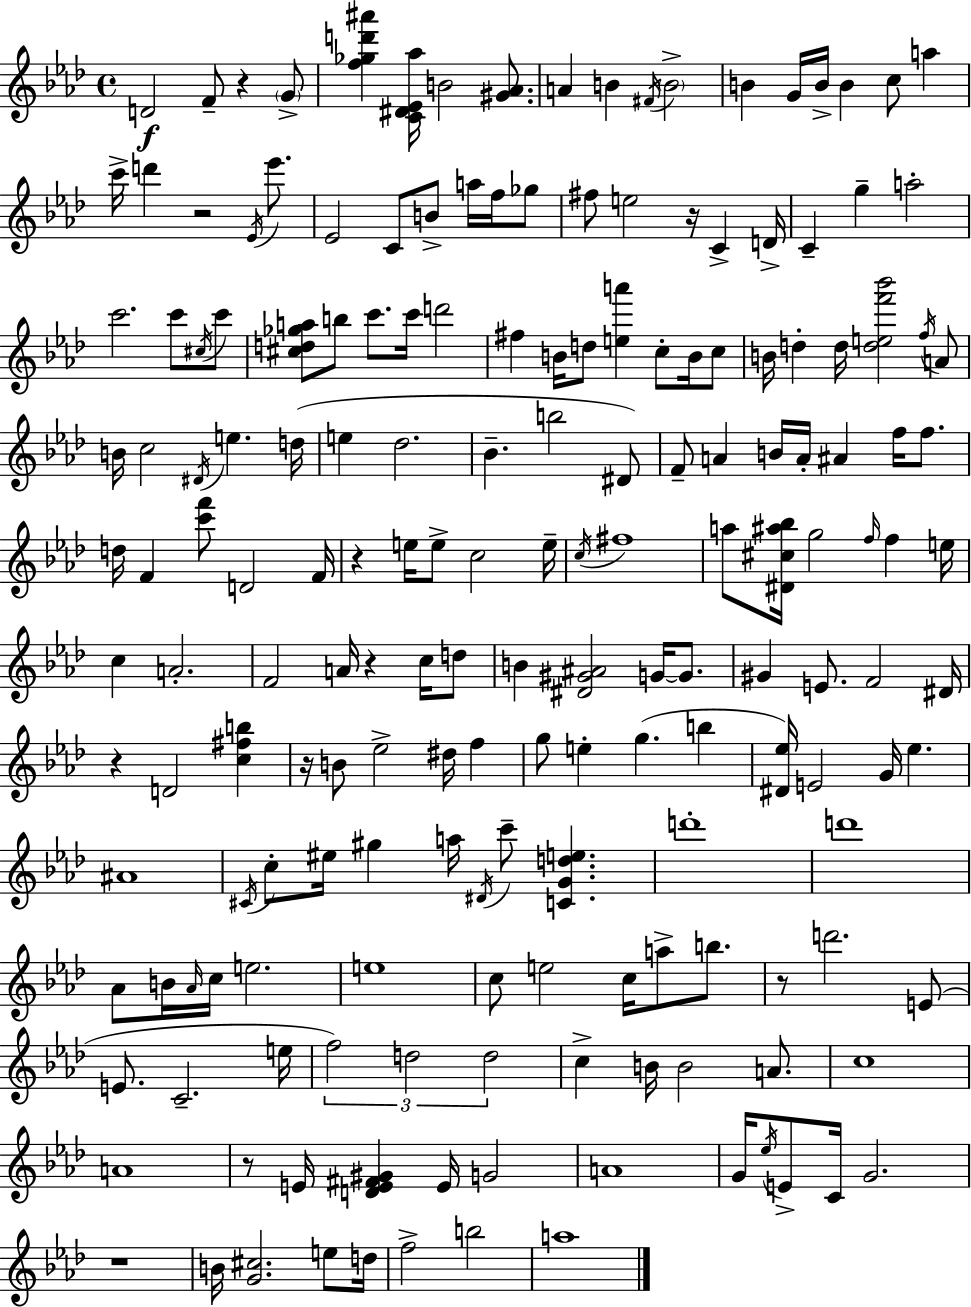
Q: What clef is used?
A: treble